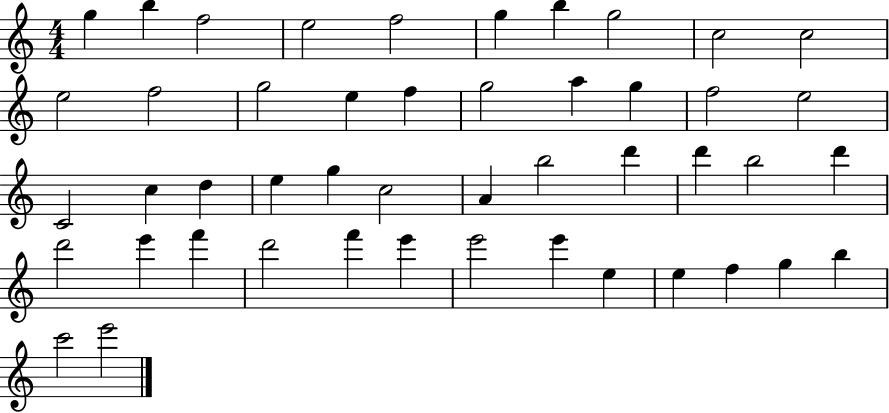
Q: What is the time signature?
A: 4/4